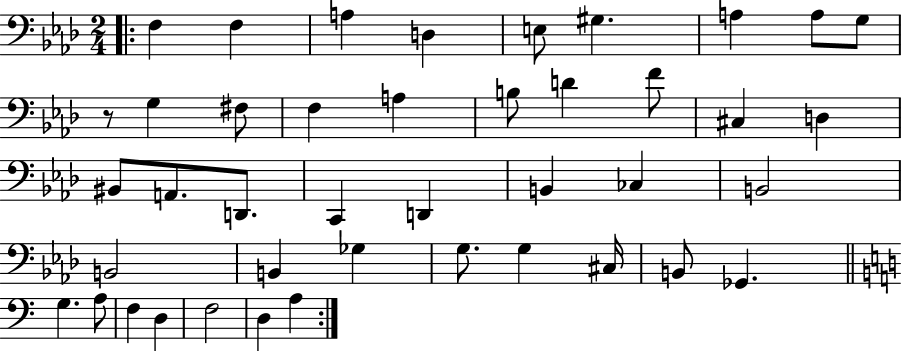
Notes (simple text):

F3/q F3/q A3/q D3/q E3/e G#3/q. A3/q A3/e G3/e R/e G3/q F#3/e F3/q A3/q B3/e D4/q F4/e C#3/q D3/q B#2/e A2/e. D2/e. C2/q D2/q B2/q Cb3/q B2/h B2/h B2/q Gb3/q G3/e. G3/q C#3/s B2/e Gb2/q. G3/q. A3/e F3/q D3/q F3/h D3/q A3/q